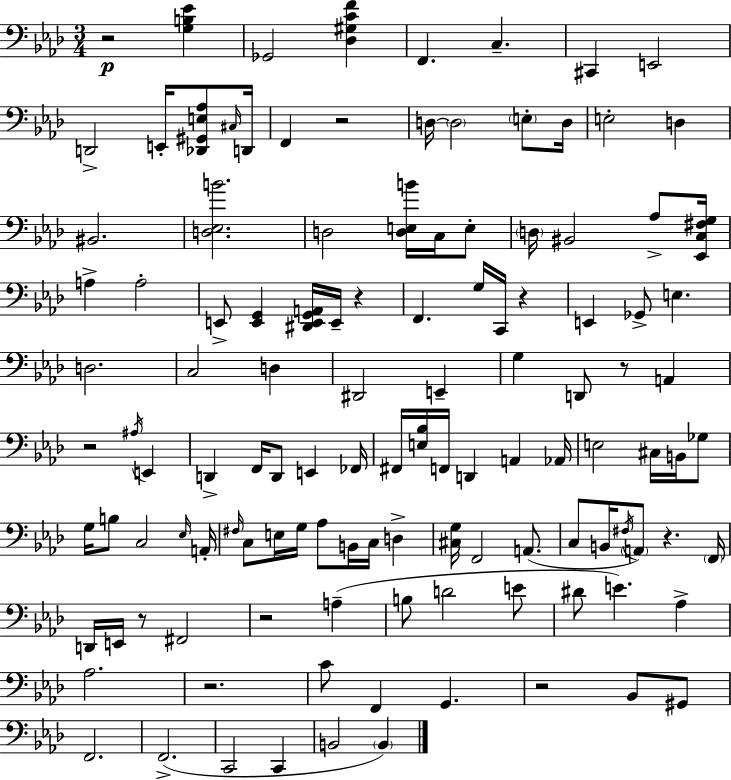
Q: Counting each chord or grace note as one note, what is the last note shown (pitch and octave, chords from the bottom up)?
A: B2